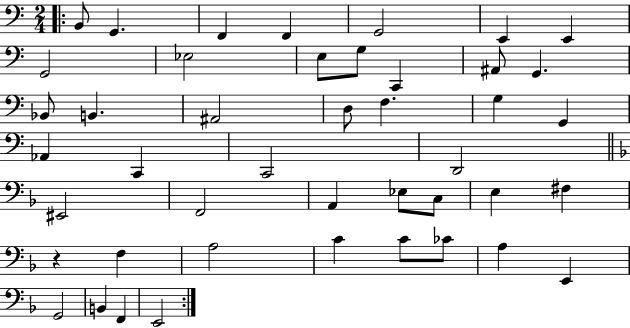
X:1
T:
M:2/4
L:1/8
K:C clef=bass
|: B,, G,,3 | F,,2 F,,2 | G,,4 | E,,2 E,,2 |
G,,4 | _E,4 | E, G, C,,2 | ^A,, G,,3 |
_B,, =B,,3 | ^A,,4 | D, F,3 | G,2 G,,2 |
_A,,2 C,,2 | C,,4 | D,,4 ||
K:F clef=bass
^E,,4 | F,,4 | A,,2 _E, C, | E,2 ^F,2 |
z2 F,2 | A,4 | C2 C _C | A,2 E,,2 |
G,,4 | =B,,2 F,,2 | E,,4 :|